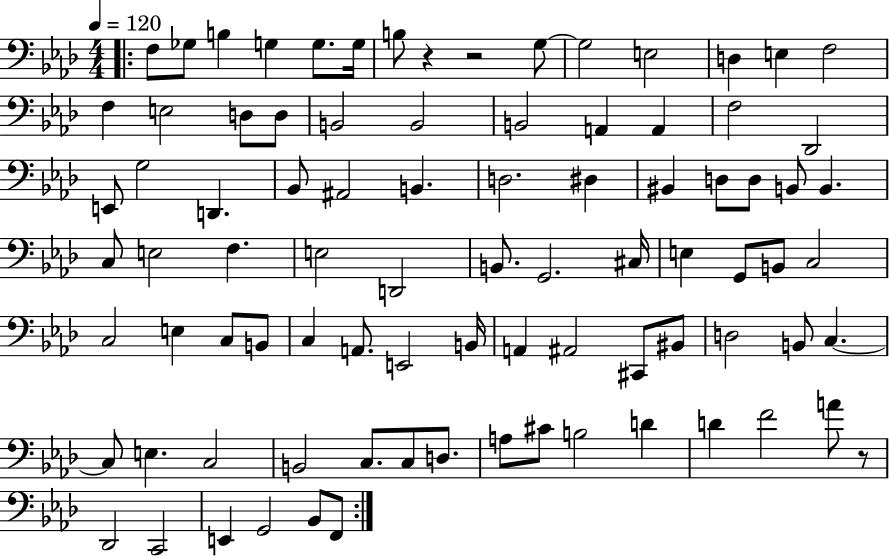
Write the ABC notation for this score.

X:1
T:
M:4/4
L:1/8
Q:1/4=120
K:Ab clef=bass
|: F, _G, =B,2 =G,2 =G,3/2 =G,/2 | =B, z2 z4 G,- | G,4 =E,4 | =D,2 =E,2 F,4 |
F,2 =E,4 =D, =D, | =B,,4 =B,,4 | =B,,4 =A,,2 =A,,2 | F,4 D,,4 |
=E,, G,4 =D,,3 | B,, ^A,,4 =B,,3 | =D,6 ^D,2 | ^B,,2 =D, =D, =B,, =B,,3 |
C, =E,4 F,3 | =E,4 =D,,4 | =B,,3/2 G,,6 ^C,/2 | =E,2 G,, =B,, C,4 |
C,4 =E,2 C, =B,, | C,2 =A,,3/2 =E,,4 =B,,/2 | =A,,2 ^A,,4 ^C,, ^B,, | =D,4 =B,, C,3- |
C, =E,3 C,4 | =B,,4 C,3/2 C, =D,3/2 | =A, ^C =B,4 =D2 | =D2 F4 =A z |
D,,4 C,,4 | =E,,2 G,,4 B,, F,, :|